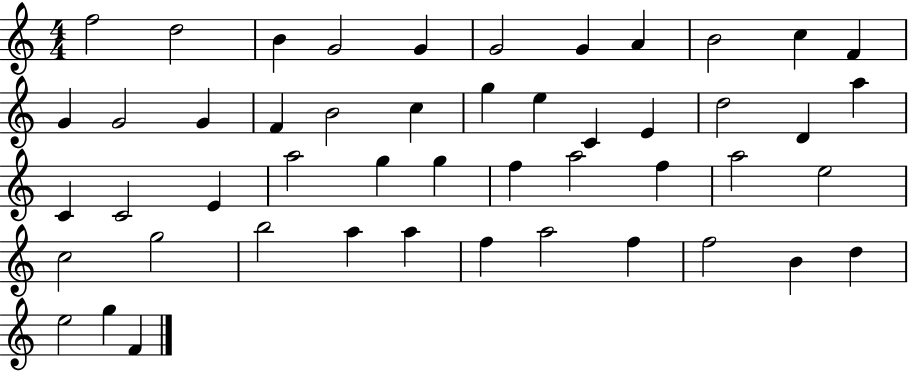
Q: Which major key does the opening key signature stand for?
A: C major